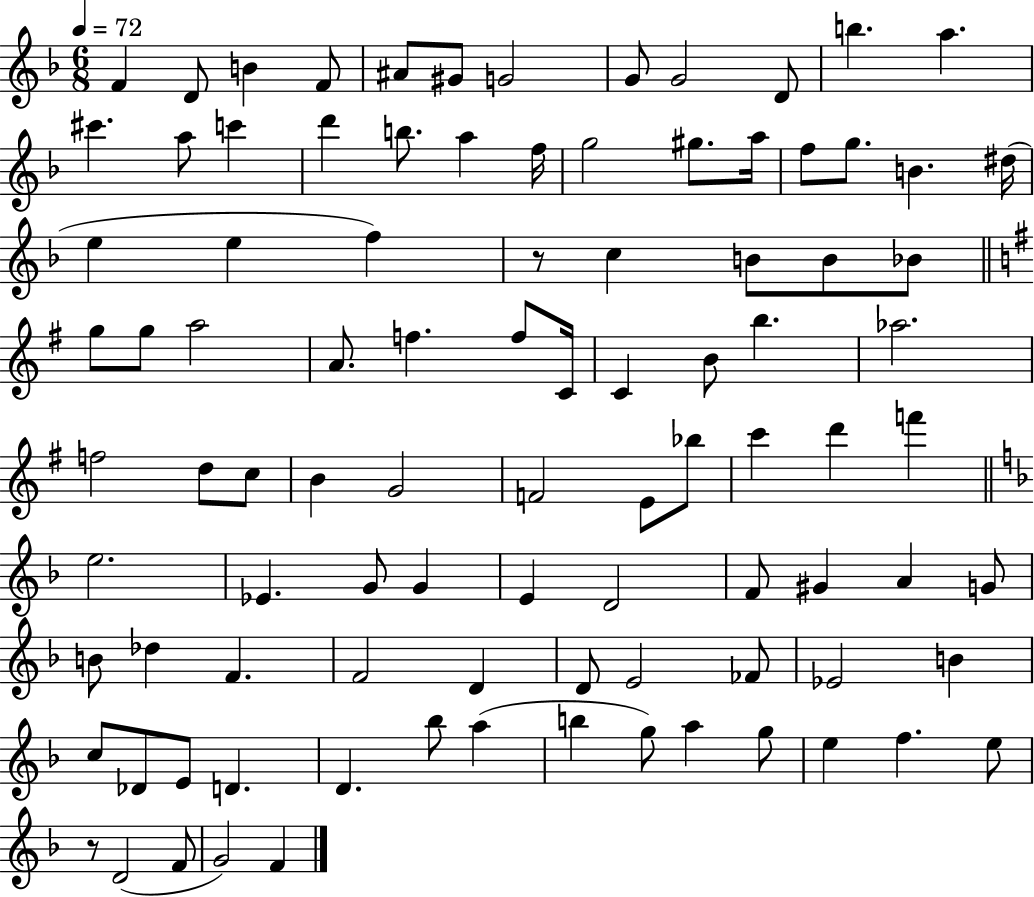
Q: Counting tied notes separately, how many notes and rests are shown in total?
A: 95